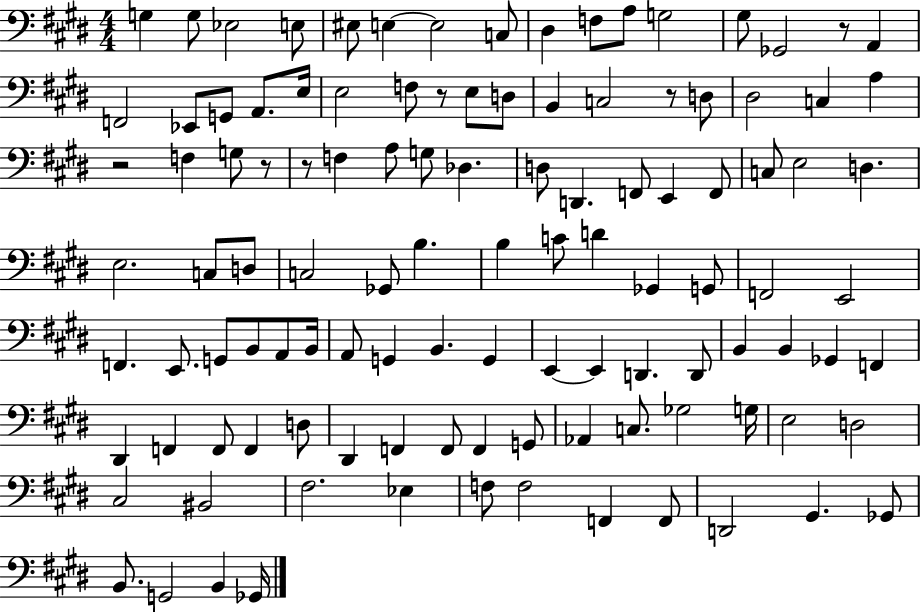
G3/q G3/e Eb3/h E3/e E#3/e E3/q E3/h C3/e D#3/q F3/e A3/e G3/h G#3/e Gb2/h R/e A2/q F2/h Eb2/e G2/e A2/e. E3/s E3/h F3/e R/e E3/e D3/e B2/q C3/h R/e D3/e D#3/h C3/q A3/q R/h F3/q G3/e R/e R/e F3/q A3/e G3/e Db3/q. D3/e D2/q. F2/e E2/q F2/e C3/e E3/h D3/q. E3/h. C3/e D3/e C3/h Gb2/e B3/q. B3/q C4/e D4/q Gb2/q G2/e F2/h E2/h F2/q. E2/e. G2/e B2/e A2/e B2/s A2/e G2/q B2/q. G2/q E2/q E2/q D2/q. D2/e B2/q B2/q Gb2/q F2/q D#2/q F2/q F2/e F2/q D3/e D#2/q F2/q F2/e F2/q G2/e Ab2/q C3/e. Gb3/h G3/s E3/h D3/h C#3/h B#2/h F#3/h. Eb3/q F3/e F3/h F2/q F2/e D2/h G#2/q. Gb2/e B2/e. G2/h B2/q Gb2/s